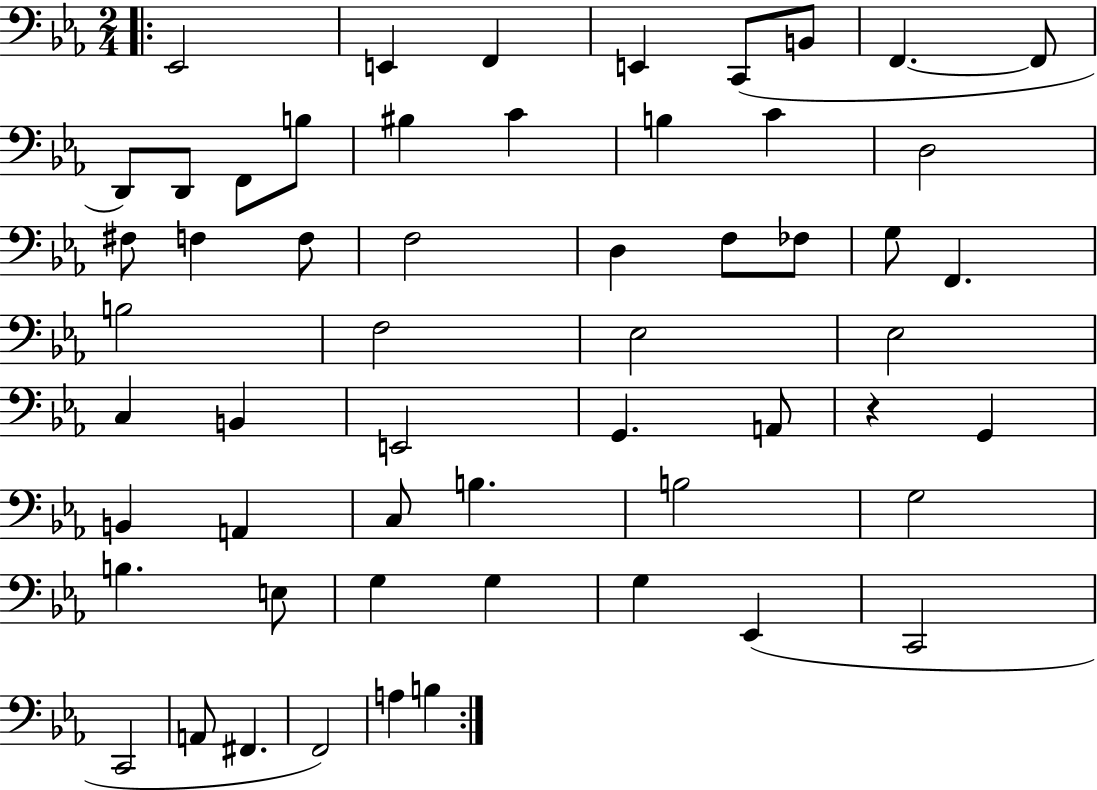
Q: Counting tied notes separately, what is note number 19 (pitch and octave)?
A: F3